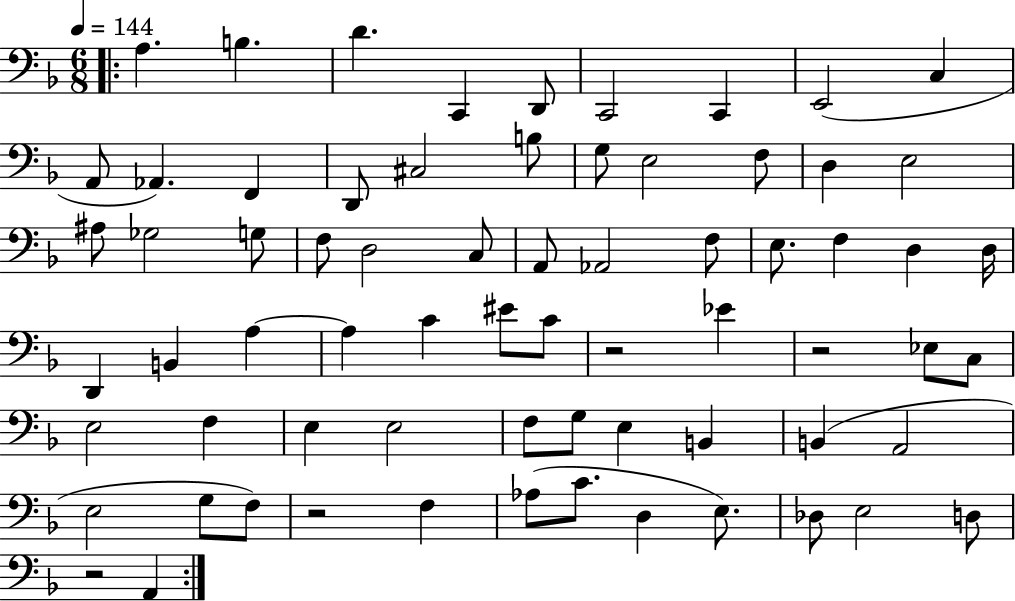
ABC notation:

X:1
T:
M:6/8
L:1/8
Q:1/4=144
K:F clef=bass
|: A,3 =B,3 | D3 C,,2 D,, | C,,4 C,,2 | (E,,4 C,2 |
A,, _A,,3) F,,2 | D,, ^C,4 =B, | G, E,4 F, | D,2 E,4 |
^A, _G,4 =G, | F, D,4 C, | A,, _A,,4 F, | E,3/2 F,2 D,2 D,/2 |
D,,2 =B,,2 A,2- | A,2 C2 ^E C | z4 _E2 | z4 _E, C, |
E,4 F,2 | E,2 E,4 | F, G, E,2 =B,,2 | (=B,,2 A,,4 |
E,4 G, F,) | z4 F,2 | (_A, C3/2 D,2 E,3/2) | _D, E,4 =D, |
z4 A,,2 :|